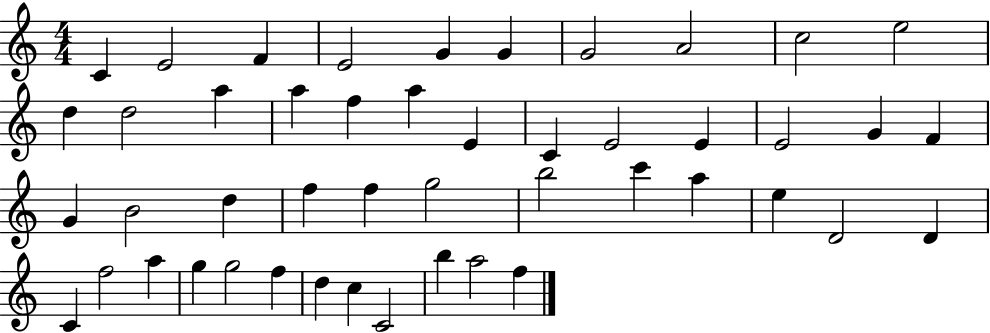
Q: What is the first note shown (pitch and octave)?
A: C4